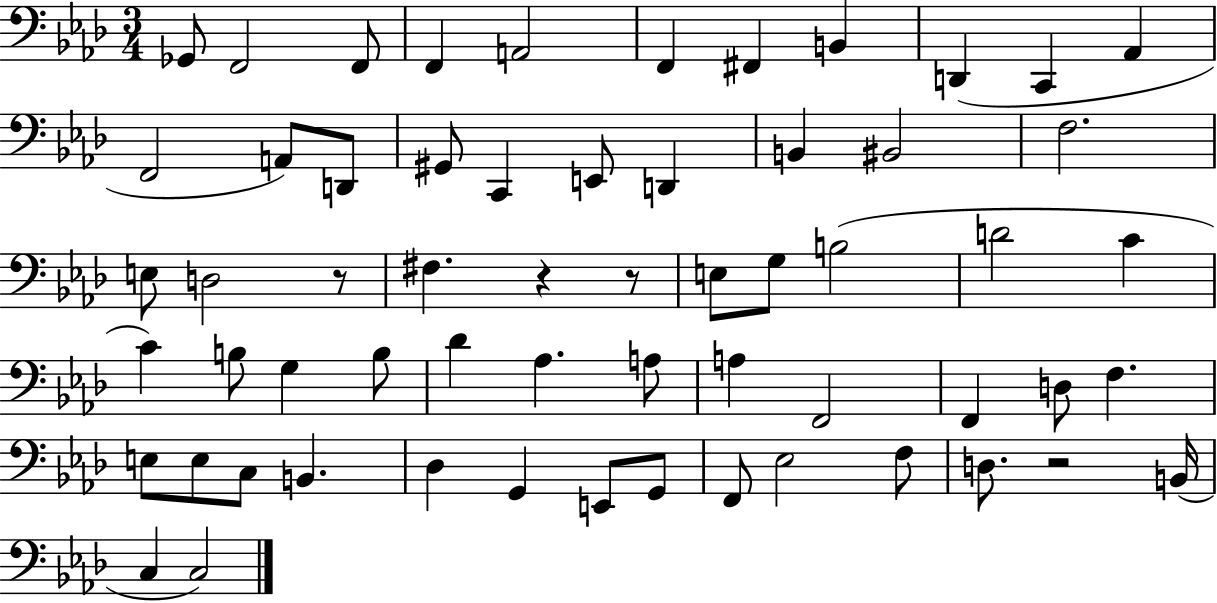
X:1
T:
M:3/4
L:1/8
K:Ab clef=bass
_G,, F,,4 F,, | F,,2 =A,,4 | F,,2 ^F,,2 =B,,2 | (=D,,2 C,,2 A,,2 |
F,,4 =A,,) =D,, | ^G,, C,,2 =E,, =D,,2 | =B,,2 ^B,,4 | F,6 |
=E, =D,4 z | ^F,3 z2 z | =E, G, (=B,4 | =D4 C2 |
C2) =B, G,2 =B, | D2 A,3 =A, | =A,2 F,,4 | F,,2 =D, F,3 |
=E, =E, C, =B,,3 | D,2 G,,2 =E,, G,, | F,, E,4 F, | =D,3/2 z4 (=B,,/2 |
C,2 C,4) |]